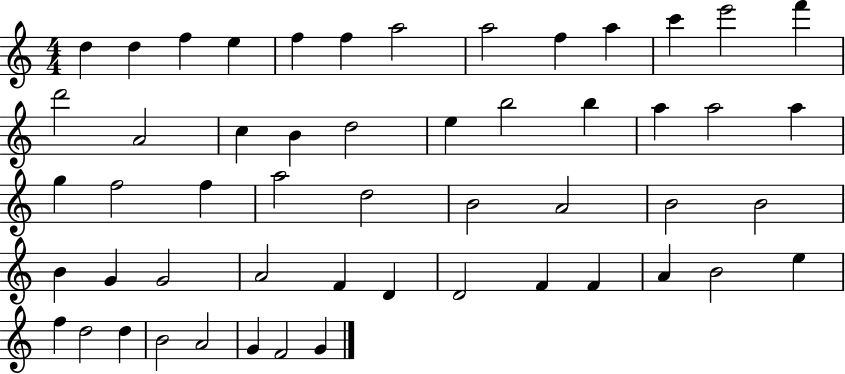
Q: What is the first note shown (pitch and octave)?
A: D5